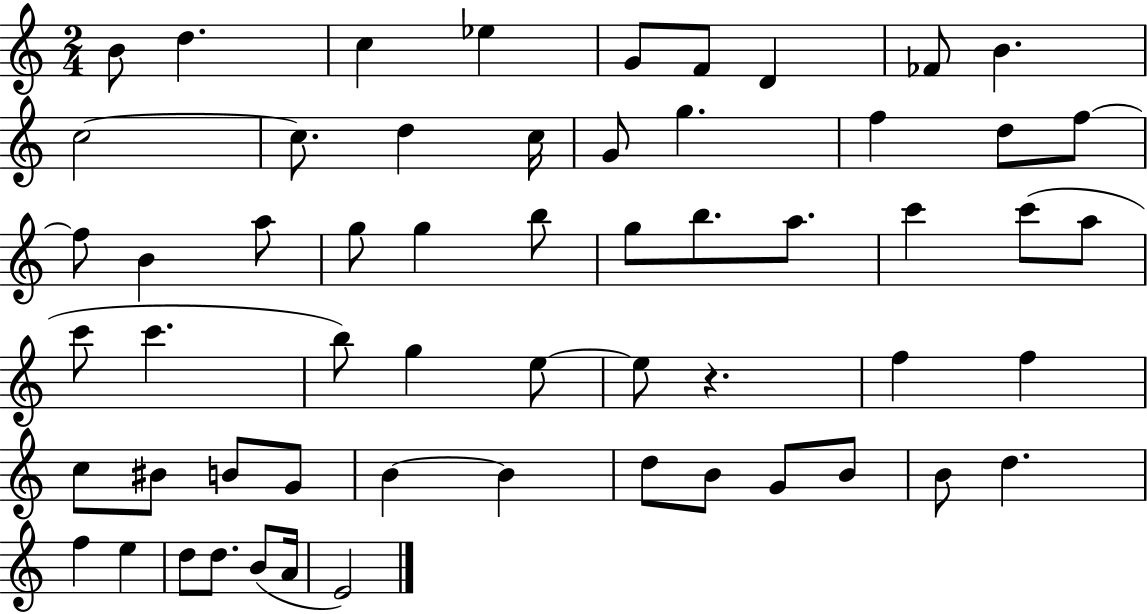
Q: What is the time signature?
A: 2/4